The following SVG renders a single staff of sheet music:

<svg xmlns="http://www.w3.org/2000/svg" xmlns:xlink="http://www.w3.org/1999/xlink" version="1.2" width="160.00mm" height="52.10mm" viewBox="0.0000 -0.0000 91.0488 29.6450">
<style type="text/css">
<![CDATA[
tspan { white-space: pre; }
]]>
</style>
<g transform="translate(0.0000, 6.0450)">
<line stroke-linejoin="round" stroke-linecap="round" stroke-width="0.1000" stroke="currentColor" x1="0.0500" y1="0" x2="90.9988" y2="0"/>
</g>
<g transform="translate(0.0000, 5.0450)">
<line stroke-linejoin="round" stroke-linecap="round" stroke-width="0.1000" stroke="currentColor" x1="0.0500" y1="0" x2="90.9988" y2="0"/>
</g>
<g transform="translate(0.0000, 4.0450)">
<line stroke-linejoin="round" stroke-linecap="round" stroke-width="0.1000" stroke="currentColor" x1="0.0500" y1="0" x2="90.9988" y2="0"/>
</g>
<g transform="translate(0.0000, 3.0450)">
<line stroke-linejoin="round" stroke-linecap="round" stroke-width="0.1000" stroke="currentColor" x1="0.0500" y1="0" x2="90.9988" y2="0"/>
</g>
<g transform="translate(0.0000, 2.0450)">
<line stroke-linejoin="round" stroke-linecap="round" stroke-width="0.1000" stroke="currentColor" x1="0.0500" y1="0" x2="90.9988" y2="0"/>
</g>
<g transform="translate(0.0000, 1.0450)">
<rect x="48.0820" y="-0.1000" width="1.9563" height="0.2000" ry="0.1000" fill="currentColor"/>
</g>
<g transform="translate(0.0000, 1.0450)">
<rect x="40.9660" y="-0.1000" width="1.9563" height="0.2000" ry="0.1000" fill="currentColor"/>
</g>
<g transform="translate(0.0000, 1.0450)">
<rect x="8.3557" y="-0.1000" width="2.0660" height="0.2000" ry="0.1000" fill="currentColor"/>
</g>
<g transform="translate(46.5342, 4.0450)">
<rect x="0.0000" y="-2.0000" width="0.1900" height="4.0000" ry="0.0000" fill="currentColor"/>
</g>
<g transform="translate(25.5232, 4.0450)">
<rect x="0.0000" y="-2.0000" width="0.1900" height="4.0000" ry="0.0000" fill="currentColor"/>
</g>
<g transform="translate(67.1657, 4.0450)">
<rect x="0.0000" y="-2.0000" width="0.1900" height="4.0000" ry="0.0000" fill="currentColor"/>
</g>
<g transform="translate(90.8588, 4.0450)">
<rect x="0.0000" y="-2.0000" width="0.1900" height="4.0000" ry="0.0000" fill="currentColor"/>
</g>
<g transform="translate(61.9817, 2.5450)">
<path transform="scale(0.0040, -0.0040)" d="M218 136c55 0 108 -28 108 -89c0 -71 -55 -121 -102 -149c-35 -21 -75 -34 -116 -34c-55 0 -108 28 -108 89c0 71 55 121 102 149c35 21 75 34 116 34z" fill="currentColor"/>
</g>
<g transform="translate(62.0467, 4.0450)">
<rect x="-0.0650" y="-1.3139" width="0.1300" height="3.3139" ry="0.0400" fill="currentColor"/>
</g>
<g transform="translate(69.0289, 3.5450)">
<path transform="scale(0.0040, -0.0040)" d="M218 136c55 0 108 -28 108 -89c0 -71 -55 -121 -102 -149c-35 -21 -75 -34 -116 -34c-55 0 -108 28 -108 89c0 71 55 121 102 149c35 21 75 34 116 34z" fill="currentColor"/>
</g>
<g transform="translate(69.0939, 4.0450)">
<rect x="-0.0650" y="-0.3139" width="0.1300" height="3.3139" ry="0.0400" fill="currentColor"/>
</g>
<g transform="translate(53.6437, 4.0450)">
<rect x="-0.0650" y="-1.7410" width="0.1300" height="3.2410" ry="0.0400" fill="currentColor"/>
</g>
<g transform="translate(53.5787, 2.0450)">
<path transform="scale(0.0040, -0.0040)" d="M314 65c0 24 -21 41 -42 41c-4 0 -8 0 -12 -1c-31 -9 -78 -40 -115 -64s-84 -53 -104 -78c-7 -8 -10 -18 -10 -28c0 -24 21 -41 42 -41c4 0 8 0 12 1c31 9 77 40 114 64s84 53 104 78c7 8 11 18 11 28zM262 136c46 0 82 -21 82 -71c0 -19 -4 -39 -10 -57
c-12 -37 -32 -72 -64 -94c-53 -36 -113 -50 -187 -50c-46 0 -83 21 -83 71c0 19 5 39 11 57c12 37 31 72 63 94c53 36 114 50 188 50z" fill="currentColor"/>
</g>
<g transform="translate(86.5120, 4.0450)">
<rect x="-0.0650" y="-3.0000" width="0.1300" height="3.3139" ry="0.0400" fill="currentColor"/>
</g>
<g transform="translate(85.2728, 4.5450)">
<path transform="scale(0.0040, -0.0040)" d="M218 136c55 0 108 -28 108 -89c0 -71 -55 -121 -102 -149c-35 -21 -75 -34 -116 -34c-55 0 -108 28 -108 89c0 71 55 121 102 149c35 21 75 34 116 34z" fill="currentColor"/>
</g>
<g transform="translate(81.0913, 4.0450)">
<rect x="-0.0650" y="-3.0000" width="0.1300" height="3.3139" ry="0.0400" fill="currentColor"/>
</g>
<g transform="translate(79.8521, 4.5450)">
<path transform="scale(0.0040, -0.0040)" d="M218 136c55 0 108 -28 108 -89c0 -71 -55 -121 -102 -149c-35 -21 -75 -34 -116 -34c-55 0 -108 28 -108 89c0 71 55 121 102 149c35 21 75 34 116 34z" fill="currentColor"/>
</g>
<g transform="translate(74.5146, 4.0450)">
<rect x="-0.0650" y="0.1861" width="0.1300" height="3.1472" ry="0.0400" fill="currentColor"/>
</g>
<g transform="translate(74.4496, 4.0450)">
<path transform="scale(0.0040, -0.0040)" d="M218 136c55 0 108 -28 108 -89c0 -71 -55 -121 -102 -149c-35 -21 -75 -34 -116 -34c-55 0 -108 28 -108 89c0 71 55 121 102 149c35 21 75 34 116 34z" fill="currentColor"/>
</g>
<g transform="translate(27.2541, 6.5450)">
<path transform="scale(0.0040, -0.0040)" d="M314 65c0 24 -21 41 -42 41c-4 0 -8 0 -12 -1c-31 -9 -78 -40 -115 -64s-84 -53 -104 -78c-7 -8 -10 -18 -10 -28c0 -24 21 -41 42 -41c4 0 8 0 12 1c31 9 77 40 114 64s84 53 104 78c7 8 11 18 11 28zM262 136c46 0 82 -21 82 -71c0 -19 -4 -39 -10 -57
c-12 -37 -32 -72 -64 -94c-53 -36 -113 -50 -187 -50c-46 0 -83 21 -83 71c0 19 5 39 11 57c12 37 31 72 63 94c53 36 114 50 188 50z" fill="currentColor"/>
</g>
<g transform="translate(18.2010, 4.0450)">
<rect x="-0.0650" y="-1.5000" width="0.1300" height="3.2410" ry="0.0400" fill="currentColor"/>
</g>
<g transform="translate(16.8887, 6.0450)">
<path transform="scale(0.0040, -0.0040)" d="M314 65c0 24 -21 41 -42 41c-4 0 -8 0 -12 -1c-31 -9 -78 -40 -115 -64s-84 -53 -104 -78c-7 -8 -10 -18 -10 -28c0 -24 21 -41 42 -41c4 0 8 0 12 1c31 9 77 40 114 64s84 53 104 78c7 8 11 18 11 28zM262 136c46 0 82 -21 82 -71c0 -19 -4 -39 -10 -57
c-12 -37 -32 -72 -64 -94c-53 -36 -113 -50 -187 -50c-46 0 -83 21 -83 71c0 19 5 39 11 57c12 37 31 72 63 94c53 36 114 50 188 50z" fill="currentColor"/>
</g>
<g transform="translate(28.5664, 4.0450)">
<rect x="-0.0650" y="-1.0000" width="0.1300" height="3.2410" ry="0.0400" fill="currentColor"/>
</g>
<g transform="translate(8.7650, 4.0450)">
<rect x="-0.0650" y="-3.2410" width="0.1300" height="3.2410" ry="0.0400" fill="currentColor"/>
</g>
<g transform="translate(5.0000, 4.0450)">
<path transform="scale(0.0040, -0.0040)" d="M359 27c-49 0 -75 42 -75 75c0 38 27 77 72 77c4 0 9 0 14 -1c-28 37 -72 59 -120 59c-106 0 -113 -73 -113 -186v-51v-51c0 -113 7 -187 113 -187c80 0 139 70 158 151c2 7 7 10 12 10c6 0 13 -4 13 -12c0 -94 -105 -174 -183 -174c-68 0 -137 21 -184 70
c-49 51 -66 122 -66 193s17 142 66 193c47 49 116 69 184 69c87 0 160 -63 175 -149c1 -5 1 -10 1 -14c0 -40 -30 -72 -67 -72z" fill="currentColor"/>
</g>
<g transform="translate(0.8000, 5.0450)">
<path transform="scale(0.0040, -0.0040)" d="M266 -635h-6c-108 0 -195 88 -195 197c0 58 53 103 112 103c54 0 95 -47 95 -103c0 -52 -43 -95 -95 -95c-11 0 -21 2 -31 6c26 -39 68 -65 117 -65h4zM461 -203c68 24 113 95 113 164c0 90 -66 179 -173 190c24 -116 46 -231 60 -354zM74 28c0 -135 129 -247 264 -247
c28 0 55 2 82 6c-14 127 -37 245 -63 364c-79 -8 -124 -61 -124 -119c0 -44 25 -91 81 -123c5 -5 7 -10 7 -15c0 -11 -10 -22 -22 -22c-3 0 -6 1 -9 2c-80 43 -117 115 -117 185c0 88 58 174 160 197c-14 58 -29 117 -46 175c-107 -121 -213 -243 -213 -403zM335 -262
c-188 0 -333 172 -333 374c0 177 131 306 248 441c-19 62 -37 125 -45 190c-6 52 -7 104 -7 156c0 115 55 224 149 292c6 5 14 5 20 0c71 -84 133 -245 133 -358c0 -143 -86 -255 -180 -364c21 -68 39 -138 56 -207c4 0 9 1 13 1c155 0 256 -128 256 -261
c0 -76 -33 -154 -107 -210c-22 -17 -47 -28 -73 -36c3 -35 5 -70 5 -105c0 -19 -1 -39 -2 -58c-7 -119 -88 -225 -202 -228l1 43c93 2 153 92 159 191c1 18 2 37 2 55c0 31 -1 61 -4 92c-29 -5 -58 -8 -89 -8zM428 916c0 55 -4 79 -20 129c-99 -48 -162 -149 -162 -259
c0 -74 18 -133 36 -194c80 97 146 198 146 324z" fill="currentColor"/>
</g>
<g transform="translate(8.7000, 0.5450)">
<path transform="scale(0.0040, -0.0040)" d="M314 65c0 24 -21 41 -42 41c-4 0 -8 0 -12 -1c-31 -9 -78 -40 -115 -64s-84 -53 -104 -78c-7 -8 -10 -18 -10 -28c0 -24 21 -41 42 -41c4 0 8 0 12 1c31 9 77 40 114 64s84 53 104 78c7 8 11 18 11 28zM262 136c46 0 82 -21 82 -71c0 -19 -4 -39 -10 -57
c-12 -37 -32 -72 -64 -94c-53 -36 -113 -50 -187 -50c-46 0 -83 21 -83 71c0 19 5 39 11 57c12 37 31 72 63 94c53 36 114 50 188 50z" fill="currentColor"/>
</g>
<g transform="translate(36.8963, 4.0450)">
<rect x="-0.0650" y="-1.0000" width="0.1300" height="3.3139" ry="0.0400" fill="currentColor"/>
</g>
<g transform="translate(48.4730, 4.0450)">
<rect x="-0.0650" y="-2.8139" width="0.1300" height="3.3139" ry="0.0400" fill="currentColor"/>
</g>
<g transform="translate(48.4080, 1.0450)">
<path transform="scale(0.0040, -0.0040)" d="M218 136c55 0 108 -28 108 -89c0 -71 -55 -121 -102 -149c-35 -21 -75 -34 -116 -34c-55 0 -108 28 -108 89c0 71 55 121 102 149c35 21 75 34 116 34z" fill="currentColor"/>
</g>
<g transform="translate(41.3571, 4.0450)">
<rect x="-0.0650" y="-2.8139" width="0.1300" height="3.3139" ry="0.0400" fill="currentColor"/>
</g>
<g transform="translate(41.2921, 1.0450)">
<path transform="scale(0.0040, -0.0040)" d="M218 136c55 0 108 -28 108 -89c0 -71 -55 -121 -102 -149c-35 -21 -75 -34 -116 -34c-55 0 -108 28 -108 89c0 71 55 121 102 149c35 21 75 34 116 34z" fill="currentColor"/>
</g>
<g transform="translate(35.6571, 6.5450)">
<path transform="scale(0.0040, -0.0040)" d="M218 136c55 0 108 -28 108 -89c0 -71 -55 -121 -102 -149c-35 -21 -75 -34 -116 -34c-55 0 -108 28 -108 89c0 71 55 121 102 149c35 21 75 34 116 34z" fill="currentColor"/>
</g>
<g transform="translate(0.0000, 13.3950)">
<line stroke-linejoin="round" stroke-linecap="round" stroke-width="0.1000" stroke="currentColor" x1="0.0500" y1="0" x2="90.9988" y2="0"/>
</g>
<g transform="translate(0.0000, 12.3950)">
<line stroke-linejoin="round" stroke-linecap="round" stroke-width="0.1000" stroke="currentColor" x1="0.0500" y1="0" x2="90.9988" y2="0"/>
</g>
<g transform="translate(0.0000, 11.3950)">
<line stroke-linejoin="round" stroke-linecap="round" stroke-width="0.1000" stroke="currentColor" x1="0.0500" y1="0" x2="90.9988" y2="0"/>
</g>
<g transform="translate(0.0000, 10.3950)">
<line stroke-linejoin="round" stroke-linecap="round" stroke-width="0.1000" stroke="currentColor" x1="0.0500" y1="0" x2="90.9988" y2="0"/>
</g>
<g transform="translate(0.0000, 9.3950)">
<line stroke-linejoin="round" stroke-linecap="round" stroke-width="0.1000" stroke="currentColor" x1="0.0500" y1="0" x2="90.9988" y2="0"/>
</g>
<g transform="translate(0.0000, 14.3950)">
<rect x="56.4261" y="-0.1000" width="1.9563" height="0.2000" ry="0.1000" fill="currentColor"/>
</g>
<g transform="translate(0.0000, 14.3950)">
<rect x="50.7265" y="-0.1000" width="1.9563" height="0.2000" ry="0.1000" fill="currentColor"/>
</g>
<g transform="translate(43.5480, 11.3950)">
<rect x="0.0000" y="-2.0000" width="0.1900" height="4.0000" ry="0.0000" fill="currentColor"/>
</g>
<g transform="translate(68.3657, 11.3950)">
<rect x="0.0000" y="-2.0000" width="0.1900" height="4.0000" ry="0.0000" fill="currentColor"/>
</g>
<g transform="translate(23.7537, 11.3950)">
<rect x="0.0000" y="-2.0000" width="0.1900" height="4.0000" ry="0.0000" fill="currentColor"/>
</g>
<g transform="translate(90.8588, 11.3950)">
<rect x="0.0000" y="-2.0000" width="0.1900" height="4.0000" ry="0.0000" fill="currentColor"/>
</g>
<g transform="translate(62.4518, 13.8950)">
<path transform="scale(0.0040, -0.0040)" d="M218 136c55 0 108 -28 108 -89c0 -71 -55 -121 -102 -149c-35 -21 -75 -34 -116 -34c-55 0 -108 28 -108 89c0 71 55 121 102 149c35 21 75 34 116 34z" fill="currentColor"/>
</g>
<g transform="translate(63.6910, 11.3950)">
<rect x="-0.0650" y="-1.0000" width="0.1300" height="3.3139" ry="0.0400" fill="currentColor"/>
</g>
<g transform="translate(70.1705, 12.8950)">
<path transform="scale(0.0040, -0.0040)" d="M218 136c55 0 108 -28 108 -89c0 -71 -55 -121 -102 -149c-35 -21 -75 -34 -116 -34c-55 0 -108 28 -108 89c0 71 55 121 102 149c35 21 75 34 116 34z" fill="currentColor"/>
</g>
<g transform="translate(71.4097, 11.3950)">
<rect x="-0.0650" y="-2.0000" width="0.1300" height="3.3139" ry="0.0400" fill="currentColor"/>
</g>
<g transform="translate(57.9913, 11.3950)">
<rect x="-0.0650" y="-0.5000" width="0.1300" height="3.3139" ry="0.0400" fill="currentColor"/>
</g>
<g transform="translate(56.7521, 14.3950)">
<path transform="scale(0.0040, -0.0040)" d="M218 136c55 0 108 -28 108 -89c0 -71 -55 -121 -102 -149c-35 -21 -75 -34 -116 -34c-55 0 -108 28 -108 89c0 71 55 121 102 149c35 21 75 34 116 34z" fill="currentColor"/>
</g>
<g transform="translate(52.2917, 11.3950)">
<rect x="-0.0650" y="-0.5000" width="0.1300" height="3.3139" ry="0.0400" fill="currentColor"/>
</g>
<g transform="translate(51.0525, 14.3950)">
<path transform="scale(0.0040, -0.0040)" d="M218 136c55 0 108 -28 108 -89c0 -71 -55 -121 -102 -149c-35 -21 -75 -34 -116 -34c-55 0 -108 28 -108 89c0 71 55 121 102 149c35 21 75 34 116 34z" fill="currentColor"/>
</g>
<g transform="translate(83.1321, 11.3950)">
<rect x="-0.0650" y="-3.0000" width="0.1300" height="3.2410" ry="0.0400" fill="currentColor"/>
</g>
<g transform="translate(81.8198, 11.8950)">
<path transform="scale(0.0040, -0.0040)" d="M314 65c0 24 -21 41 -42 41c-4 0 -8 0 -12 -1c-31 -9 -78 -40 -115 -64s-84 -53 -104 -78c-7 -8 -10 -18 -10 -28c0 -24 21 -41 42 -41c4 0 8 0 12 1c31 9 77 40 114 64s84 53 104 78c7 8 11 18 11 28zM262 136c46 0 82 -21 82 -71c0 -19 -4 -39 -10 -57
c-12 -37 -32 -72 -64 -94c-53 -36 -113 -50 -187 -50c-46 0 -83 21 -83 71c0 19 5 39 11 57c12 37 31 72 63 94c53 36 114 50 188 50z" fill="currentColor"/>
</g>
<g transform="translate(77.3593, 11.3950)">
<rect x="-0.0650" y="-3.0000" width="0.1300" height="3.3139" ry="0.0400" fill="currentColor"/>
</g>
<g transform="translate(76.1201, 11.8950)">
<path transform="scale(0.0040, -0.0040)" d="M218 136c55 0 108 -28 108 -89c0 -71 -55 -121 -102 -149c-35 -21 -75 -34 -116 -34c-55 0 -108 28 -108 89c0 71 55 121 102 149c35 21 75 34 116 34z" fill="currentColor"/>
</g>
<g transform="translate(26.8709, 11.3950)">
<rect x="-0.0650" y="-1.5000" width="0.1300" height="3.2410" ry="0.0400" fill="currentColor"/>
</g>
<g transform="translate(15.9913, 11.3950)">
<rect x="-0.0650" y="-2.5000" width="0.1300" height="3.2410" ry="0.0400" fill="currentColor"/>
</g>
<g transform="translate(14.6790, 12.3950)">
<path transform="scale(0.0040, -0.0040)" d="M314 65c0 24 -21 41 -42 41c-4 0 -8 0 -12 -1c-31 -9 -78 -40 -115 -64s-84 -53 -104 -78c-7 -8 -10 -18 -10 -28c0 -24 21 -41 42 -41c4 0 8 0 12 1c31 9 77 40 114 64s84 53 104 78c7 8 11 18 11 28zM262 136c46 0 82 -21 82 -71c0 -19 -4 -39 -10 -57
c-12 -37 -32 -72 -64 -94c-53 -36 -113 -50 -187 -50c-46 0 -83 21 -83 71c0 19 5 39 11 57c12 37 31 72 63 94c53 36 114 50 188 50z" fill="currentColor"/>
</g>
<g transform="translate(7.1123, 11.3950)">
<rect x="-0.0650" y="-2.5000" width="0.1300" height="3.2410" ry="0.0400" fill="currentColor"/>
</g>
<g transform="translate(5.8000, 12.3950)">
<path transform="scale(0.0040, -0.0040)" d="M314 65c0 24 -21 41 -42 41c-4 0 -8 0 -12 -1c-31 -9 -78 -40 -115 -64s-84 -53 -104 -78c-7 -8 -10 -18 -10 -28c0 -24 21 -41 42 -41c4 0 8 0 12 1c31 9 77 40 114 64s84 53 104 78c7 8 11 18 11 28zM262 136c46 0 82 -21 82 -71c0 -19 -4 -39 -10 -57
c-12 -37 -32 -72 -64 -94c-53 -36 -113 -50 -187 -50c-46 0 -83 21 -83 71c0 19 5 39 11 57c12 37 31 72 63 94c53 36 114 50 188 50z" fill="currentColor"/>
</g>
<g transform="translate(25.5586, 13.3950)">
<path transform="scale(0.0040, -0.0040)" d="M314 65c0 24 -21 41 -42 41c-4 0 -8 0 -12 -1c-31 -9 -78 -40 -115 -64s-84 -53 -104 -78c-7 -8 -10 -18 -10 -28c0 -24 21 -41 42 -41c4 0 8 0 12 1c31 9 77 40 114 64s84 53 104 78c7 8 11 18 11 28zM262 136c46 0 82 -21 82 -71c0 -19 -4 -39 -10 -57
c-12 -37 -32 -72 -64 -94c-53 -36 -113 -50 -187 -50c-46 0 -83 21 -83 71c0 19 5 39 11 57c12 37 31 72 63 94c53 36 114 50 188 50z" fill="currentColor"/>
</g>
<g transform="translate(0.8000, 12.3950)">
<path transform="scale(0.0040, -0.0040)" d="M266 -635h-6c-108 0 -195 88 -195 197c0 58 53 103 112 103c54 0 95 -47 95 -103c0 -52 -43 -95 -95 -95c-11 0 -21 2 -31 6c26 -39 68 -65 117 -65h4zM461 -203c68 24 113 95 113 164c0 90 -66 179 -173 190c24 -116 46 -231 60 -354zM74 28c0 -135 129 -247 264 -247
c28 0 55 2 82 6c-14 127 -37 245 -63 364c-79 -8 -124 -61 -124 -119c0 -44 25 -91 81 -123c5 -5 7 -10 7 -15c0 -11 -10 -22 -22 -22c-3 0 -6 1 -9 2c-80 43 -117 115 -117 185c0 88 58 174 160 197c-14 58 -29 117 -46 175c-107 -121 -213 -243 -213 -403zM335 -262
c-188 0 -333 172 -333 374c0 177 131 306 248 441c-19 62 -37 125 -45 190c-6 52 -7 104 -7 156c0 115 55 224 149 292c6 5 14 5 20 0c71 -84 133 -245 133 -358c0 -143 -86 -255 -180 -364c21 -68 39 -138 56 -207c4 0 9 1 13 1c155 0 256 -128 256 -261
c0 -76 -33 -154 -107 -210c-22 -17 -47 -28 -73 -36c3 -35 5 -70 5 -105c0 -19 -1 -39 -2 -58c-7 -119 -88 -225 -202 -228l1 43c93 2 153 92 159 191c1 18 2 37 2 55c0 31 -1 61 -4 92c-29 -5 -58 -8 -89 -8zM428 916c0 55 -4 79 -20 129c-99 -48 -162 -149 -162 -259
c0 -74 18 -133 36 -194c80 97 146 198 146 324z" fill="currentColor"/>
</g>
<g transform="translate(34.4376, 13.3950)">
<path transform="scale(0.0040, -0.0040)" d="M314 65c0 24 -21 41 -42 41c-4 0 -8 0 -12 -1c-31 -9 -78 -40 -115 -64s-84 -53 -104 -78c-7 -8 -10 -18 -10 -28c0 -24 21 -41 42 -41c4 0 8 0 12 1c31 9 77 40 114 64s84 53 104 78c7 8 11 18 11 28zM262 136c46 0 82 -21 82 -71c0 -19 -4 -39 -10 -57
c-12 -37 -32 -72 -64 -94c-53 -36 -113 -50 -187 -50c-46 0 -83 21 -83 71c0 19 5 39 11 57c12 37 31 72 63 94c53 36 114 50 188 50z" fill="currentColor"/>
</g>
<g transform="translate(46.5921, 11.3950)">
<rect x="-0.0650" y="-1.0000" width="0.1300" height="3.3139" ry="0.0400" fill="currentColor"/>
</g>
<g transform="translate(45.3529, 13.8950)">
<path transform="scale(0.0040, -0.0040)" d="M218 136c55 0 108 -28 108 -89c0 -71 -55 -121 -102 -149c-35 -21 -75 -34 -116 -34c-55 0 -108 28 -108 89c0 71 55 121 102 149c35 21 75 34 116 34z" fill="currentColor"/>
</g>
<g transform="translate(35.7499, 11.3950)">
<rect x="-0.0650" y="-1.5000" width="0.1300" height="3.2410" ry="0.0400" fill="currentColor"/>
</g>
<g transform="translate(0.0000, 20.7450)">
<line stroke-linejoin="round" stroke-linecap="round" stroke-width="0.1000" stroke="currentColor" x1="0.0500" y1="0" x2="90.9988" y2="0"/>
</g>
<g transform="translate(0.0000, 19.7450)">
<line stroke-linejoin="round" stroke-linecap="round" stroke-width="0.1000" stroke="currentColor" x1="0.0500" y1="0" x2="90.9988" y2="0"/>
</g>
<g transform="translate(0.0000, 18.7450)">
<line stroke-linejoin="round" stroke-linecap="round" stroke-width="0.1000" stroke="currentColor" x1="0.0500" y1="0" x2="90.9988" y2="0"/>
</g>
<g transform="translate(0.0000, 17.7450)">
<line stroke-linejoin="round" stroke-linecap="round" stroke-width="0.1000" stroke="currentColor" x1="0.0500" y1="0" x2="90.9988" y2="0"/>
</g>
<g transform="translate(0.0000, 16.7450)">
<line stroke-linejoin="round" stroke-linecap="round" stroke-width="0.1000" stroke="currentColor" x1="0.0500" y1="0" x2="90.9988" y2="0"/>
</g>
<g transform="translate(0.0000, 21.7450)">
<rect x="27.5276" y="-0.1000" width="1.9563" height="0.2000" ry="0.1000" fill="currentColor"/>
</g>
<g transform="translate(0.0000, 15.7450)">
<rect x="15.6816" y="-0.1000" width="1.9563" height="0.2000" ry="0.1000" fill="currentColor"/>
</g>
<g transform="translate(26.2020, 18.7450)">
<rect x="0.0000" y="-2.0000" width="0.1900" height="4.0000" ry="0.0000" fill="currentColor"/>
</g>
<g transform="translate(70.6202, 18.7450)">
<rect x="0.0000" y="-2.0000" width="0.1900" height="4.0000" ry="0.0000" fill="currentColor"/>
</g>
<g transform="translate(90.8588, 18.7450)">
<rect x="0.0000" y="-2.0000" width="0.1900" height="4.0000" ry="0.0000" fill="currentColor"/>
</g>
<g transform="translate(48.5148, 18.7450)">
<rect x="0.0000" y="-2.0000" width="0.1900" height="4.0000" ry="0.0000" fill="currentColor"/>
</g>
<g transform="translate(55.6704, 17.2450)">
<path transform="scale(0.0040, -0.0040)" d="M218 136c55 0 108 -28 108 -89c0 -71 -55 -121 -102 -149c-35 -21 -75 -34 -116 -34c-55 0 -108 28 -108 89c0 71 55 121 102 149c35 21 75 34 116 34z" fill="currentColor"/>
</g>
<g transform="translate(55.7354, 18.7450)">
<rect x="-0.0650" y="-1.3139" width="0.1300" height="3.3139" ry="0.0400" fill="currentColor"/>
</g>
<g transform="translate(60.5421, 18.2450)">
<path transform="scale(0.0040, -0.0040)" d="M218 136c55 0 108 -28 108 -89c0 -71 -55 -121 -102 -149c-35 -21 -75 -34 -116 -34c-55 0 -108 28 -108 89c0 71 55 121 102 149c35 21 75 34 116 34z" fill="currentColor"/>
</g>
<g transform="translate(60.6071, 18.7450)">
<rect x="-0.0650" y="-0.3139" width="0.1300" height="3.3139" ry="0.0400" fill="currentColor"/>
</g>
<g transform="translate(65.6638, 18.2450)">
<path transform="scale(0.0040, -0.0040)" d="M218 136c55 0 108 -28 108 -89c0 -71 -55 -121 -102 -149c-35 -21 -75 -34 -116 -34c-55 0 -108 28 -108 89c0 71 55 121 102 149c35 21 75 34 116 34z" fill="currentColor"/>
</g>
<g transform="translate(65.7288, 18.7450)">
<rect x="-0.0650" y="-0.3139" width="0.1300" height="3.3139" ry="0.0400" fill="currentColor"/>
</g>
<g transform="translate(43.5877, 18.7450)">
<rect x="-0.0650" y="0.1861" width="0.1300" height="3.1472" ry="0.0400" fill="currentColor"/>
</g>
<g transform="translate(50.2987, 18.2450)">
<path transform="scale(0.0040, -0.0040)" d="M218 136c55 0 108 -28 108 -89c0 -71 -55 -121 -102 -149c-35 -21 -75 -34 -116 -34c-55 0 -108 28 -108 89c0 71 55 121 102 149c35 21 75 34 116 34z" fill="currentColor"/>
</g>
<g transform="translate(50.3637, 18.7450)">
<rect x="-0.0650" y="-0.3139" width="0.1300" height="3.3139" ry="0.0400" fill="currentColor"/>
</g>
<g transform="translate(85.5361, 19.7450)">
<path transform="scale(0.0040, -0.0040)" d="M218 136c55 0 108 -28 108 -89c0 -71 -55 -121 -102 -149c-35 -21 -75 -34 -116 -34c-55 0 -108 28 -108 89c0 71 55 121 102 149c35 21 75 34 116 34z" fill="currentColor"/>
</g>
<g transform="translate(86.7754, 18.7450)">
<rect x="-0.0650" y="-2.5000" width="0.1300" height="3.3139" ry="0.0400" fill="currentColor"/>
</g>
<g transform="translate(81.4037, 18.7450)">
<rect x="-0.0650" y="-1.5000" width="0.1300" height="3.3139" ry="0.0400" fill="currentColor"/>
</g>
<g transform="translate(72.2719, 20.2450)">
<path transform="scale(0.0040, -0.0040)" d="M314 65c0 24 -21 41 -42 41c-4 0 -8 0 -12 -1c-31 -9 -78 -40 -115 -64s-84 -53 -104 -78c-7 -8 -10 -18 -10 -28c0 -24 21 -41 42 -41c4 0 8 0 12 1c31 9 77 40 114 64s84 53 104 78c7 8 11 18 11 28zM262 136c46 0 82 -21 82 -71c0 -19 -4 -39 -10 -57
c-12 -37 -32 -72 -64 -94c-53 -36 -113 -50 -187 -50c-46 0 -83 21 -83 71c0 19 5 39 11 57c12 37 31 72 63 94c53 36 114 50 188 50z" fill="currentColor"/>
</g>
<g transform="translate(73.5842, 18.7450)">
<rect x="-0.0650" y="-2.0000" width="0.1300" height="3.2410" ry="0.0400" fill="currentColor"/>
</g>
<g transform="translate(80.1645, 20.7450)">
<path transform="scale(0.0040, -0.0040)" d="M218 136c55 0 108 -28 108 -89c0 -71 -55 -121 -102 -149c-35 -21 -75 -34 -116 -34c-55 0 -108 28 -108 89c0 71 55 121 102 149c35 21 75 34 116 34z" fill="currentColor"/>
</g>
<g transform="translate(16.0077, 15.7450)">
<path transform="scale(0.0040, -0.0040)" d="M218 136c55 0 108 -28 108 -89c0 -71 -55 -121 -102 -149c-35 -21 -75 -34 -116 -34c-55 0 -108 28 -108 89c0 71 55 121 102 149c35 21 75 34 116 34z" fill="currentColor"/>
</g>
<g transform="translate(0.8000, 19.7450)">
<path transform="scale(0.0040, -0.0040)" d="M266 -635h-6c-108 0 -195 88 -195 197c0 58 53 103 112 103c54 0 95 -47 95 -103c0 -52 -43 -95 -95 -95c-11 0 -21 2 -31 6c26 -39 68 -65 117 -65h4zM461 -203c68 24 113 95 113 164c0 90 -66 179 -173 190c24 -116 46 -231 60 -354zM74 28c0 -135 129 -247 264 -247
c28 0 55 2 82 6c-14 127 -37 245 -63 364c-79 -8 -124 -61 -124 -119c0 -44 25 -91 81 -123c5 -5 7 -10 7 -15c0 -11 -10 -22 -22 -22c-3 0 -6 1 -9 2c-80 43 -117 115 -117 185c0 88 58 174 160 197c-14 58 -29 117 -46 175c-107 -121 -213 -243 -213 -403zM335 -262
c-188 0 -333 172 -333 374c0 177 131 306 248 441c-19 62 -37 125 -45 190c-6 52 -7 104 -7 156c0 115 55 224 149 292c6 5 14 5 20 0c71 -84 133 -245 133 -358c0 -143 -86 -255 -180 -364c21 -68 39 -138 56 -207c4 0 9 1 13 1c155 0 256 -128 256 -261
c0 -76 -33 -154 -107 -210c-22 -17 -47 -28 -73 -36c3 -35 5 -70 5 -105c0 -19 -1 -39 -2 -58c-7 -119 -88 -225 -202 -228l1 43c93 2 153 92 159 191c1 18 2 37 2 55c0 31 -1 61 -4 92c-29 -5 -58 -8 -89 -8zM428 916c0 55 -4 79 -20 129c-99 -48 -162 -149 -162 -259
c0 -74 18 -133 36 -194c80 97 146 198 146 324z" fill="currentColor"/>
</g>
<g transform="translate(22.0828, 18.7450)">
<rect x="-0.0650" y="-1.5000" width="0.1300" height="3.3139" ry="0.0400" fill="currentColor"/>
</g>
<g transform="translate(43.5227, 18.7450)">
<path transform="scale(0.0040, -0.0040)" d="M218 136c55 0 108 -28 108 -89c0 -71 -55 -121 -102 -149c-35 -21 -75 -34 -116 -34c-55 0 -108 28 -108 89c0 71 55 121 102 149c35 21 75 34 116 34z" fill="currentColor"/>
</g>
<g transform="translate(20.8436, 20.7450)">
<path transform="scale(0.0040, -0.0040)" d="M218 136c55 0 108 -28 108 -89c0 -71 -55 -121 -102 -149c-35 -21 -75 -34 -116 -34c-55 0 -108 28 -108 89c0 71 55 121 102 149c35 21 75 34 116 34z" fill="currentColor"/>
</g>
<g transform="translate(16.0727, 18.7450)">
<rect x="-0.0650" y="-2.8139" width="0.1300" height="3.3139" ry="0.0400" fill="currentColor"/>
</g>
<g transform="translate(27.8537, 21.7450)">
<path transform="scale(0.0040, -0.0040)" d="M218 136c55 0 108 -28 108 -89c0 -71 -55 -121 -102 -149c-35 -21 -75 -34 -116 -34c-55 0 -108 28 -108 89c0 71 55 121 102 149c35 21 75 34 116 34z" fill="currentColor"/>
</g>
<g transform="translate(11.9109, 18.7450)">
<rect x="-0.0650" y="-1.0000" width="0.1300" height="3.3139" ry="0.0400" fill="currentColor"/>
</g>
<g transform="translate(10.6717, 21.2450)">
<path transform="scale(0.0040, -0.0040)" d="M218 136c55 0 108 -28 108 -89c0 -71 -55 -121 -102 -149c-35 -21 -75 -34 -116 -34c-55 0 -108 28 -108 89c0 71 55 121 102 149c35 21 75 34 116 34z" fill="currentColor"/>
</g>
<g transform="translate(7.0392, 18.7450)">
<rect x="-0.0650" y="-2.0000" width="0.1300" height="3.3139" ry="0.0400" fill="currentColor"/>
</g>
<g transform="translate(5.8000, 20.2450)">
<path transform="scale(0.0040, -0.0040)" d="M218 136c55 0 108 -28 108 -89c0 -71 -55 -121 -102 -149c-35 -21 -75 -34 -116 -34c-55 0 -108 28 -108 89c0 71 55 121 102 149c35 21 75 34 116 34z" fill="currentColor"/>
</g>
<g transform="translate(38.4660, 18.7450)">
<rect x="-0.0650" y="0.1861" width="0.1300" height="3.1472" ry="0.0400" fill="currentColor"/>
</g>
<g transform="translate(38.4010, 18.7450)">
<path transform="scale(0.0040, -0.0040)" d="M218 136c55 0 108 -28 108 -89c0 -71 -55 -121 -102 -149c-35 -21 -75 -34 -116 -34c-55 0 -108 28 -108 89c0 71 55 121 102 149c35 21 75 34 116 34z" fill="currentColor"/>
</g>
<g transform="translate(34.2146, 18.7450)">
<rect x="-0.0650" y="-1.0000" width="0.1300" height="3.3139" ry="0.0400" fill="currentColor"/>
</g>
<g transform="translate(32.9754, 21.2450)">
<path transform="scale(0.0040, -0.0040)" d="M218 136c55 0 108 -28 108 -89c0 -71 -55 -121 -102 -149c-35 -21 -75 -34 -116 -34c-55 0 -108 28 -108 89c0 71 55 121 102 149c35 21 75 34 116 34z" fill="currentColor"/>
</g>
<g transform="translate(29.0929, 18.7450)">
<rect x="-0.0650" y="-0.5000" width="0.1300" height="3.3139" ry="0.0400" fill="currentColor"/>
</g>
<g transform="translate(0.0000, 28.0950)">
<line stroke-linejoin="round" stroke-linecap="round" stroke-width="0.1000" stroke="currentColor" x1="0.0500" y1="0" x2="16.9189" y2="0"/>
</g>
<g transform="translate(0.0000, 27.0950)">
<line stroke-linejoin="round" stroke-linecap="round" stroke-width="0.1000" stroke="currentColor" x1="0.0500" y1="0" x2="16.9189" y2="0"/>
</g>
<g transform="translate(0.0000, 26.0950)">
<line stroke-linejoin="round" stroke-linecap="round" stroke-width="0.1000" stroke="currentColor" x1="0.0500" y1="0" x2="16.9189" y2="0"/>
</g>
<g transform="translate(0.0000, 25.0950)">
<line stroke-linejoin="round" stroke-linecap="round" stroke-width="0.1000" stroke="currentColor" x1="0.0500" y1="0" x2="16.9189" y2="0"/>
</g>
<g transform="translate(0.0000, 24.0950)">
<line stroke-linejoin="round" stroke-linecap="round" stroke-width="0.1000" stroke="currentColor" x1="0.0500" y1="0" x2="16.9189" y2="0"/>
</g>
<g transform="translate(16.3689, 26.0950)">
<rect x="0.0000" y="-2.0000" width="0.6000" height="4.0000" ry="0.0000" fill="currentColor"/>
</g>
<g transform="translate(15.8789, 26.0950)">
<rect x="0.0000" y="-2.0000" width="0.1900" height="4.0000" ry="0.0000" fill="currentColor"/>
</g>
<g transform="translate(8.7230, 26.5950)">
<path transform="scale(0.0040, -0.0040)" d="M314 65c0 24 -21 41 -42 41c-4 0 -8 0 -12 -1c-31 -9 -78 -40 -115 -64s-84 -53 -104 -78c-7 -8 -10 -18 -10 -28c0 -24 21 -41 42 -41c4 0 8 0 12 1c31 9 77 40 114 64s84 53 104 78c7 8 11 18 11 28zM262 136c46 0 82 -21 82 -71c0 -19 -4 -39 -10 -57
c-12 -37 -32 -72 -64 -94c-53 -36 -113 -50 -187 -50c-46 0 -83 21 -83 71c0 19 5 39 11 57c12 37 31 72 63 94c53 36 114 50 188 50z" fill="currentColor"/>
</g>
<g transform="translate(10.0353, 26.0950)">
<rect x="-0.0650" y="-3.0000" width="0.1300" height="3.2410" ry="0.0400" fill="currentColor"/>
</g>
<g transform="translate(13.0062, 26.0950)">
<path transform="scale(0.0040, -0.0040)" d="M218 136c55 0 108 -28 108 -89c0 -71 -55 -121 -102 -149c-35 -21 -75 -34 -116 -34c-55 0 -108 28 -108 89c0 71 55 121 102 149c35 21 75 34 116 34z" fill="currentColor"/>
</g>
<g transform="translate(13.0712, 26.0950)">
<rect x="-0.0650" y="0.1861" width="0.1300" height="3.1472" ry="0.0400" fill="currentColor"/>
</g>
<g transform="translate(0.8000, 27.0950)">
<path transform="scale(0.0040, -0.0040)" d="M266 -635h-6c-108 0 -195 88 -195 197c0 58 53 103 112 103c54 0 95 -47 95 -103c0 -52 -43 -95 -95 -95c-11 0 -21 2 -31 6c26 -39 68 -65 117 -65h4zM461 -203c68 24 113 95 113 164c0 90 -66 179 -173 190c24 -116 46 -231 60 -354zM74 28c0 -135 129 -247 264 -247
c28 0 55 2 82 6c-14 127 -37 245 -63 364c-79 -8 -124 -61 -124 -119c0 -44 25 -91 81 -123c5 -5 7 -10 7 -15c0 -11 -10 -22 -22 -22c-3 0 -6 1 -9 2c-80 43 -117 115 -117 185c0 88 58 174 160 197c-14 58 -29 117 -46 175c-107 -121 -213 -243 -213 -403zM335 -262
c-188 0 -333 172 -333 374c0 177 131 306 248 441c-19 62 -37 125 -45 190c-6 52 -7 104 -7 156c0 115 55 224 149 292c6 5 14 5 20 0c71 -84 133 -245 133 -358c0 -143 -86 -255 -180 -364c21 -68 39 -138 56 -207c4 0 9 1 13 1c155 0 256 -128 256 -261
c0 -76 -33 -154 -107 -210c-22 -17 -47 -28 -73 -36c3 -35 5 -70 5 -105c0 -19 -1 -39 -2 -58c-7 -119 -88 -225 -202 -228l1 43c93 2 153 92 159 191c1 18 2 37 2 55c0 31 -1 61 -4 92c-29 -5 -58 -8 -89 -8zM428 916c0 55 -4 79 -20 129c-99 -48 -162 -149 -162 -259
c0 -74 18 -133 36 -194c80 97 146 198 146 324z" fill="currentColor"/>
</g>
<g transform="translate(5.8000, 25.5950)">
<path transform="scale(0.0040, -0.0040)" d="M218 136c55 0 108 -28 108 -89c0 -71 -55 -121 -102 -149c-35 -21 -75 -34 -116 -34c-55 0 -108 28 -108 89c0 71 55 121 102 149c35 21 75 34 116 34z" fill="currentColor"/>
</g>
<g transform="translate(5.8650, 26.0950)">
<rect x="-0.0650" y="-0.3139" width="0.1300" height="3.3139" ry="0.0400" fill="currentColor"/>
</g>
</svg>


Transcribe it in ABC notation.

X:1
T:
M:C
L:1/8
K:C
b4 E4 | D4 D2 a2 | a2 f4 e2 | c2 B2 A2 A2 |
G4 G4 | E4 E4 | D2 C2 C2 D2 | F2 A2 A4 |
F2 D2 a2 E2 | C2 D2 B2 B2 | c2 e2 c2 c2 | F4 E2 G2 |
c2 A4 B2 |]